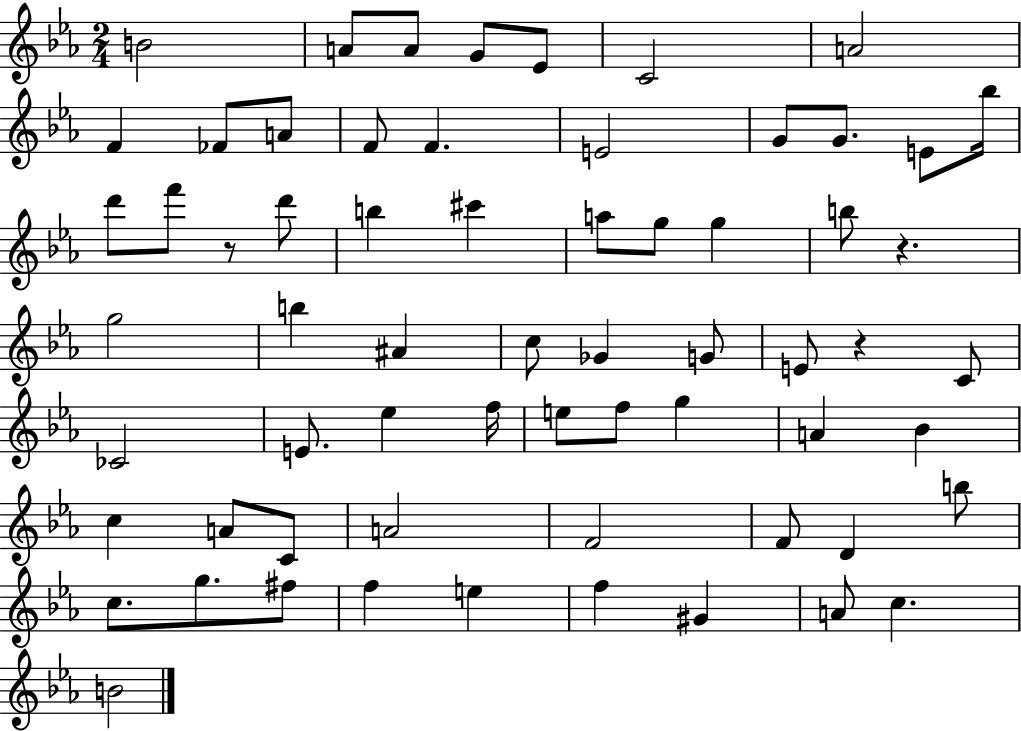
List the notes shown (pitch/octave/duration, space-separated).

B4/h A4/e A4/e G4/e Eb4/e C4/h A4/h F4/q Fb4/e A4/e F4/e F4/q. E4/h G4/e G4/e. E4/e Bb5/s D6/e F6/e R/e D6/e B5/q C#6/q A5/e G5/e G5/q B5/e R/q. G5/h B5/q A#4/q C5/e Gb4/q G4/e E4/e R/q C4/e Cb4/h E4/e. Eb5/q F5/s E5/e F5/e G5/q A4/q Bb4/q C5/q A4/e C4/e A4/h F4/h F4/e D4/q B5/e C5/e. G5/e. F#5/e F5/q E5/q F5/q G#4/q A4/e C5/q. B4/h